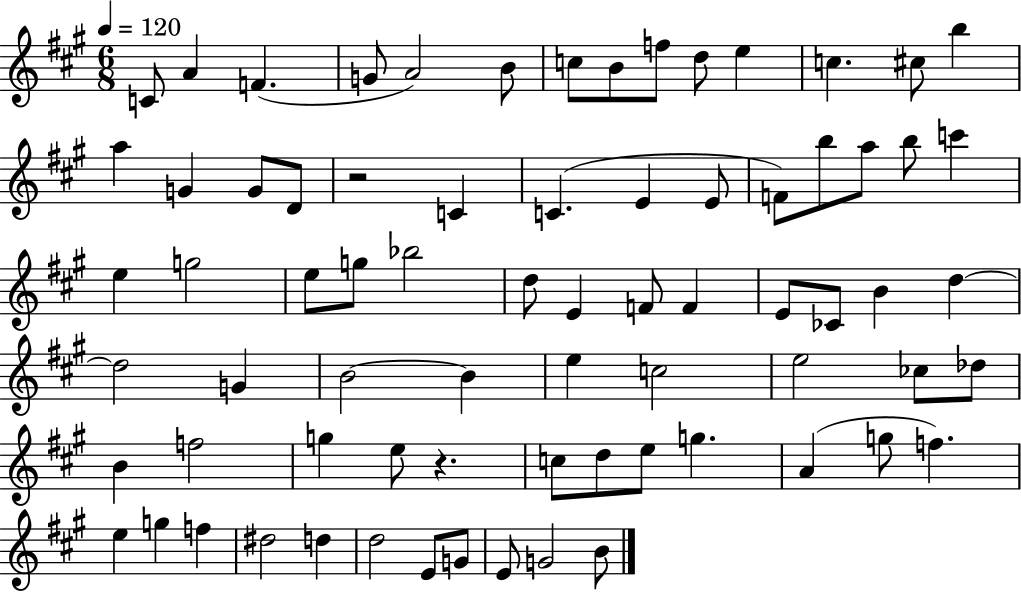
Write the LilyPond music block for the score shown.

{
  \clef treble
  \numericTimeSignature
  \time 6/8
  \key a \major
  \tempo 4 = 120
  c'8 a'4 f'4.( | g'8 a'2) b'8 | c''8 b'8 f''8 d''8 e''4 | c''4. cis''8 b''4 | \break a''4 g'4 g'8 d'8 | r2 c'4 | c'4.( e'4 e'8 | f'8) b''8 a''8 b''8 c'''4 | \break e''4 g''2 | e''8 g''8 bes''2 | d''8 e'4 f'8 f'4 | e'8 ces'8 b'4 d''4~ | \break d''2 g'4 | b'2~ b'4 | e''4 c''2 | e''2 ces''8 des''8 | \break b'4 f''2 | g''4 e''8 r4. | c''8 d''8 e''8 g''4. | a'4( g''8 f''4.) | \break e''4 g''4 f''4 | dis''2 d''4 | d''2 e'8 g'8 | e'8 g'2 b'8 | \break \bar "|."
}